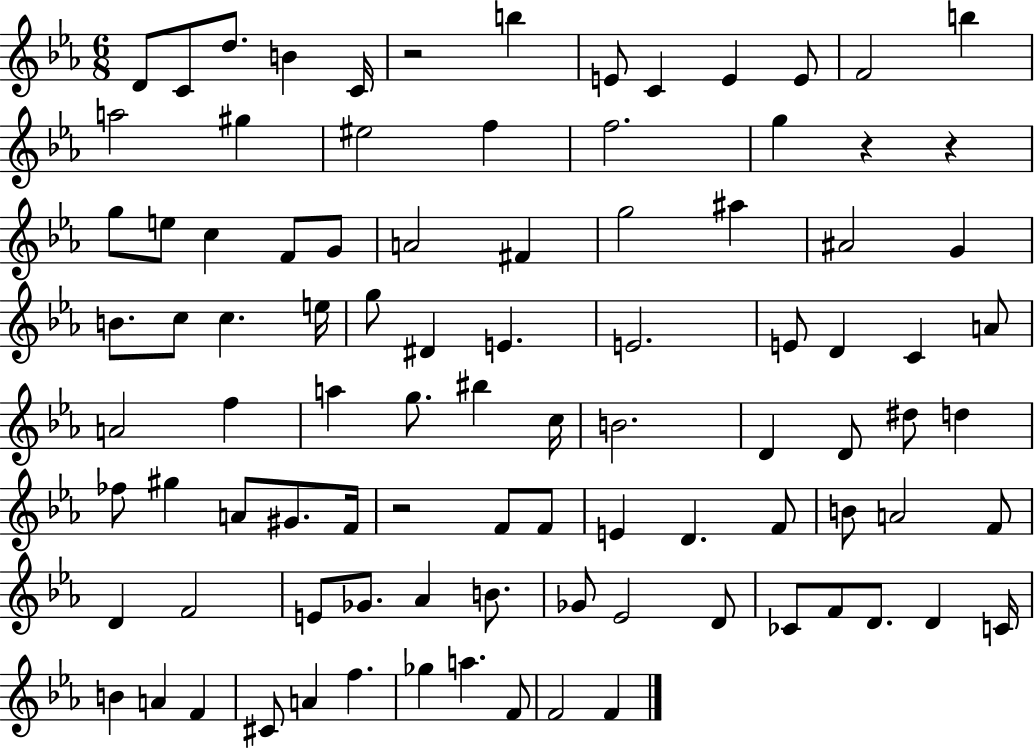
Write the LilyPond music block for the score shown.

{
  \clef treble
  \numericTimeSignature
  \time 6/8
  \key ees \major
  d'8 c'8 d''8. b'4 c'16 | r2 b''4 | e'8 c'4 e'4 e'8 | f'2 b''4 | \break a''2 gis''4 | eis''2 f''4 | f''2. | g''4 r4 r4 | \break g''8 e''8 c''4 f'8 g'8 | a'2 fis'4 | g''2 ais''4 | ais'2 g'4 | \break b'8. c''8 c''4. e''16 | g''8 dis'4 e'4. | e'2. | e'8 d'4 c'4 a'8 | \break a'2 f''4 | a''4 g''8. bis''4 c''16 | b'2. | d'4 d'8 dis''8 d''4 | \break fes''8 gis''4 a'8 gis'8. f'16 | r2 f'8 f'8 | e'4 d'4. f'8 | b'8 a'2 f'8 | \break d'4 f'2 | e'8 ges'8. aes'4 b'8. | ges'8 ees'2 d'8 | ces'8 f'8 d'8. d'4 c'16 | \break b'4 a'4 f'4 | cis'8 a'4 f''4. | ges''4 a''4. f'8 | f'2 f'4 | \break \bar "|."
}